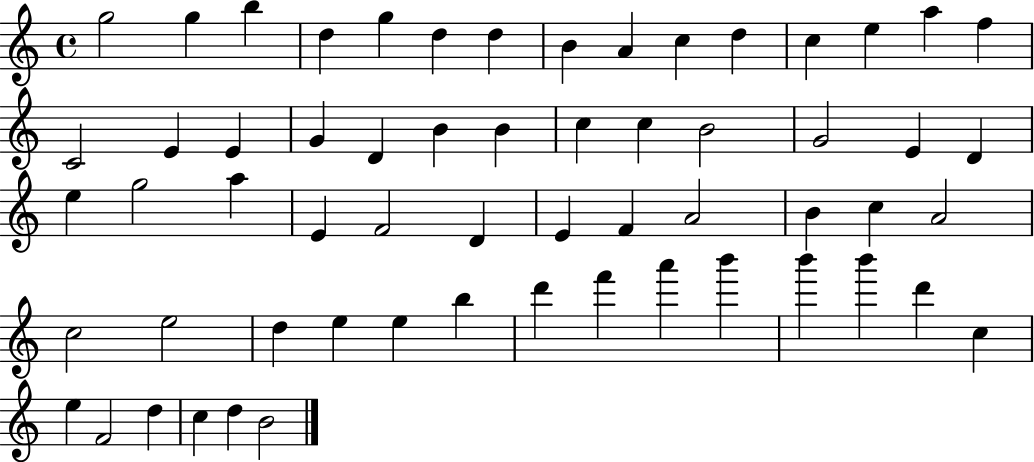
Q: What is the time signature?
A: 4/4